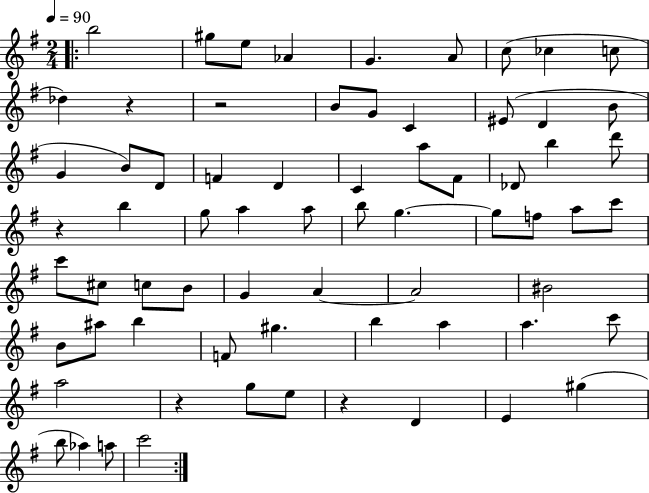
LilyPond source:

{
  \clef treble
  \numericTimeSignature
  \time 2/4
  \key g \major
  \tempo 4 = 90
  \repeat volta 2 { \bar ".|:" b''2 | gis''8 e''8 aes'4 | g'4. a'8 | c''8( ces''4 c''8 | \break des''4) r4 | r2 | b'8 g'8 c'4 | eis'8( d'4 b'8 | \break g'4 b'8) d'8 | f'4 d'4 | c'4 a''8 fis'8 | des'8 b''4 d'''8 | \break r4 b''4 | g''8 a''4 a''8 | b''8 g''4.~ | g''8 f''8 a''8 c'''8 | \break c'''8 cis''8 c''8 b'8 | g'4 a'4~ | a'2 | bis'2 | \break b'8 ais''8 b''4 | f'8 gis''4. | b''4 a''4 | a''4. c'''8 | \break a''2 | r4 g''8 e''8 | r4 d'4 | e'4 gis''4( | \break b''8 aes''4) a''8 | c'''2 | }
}